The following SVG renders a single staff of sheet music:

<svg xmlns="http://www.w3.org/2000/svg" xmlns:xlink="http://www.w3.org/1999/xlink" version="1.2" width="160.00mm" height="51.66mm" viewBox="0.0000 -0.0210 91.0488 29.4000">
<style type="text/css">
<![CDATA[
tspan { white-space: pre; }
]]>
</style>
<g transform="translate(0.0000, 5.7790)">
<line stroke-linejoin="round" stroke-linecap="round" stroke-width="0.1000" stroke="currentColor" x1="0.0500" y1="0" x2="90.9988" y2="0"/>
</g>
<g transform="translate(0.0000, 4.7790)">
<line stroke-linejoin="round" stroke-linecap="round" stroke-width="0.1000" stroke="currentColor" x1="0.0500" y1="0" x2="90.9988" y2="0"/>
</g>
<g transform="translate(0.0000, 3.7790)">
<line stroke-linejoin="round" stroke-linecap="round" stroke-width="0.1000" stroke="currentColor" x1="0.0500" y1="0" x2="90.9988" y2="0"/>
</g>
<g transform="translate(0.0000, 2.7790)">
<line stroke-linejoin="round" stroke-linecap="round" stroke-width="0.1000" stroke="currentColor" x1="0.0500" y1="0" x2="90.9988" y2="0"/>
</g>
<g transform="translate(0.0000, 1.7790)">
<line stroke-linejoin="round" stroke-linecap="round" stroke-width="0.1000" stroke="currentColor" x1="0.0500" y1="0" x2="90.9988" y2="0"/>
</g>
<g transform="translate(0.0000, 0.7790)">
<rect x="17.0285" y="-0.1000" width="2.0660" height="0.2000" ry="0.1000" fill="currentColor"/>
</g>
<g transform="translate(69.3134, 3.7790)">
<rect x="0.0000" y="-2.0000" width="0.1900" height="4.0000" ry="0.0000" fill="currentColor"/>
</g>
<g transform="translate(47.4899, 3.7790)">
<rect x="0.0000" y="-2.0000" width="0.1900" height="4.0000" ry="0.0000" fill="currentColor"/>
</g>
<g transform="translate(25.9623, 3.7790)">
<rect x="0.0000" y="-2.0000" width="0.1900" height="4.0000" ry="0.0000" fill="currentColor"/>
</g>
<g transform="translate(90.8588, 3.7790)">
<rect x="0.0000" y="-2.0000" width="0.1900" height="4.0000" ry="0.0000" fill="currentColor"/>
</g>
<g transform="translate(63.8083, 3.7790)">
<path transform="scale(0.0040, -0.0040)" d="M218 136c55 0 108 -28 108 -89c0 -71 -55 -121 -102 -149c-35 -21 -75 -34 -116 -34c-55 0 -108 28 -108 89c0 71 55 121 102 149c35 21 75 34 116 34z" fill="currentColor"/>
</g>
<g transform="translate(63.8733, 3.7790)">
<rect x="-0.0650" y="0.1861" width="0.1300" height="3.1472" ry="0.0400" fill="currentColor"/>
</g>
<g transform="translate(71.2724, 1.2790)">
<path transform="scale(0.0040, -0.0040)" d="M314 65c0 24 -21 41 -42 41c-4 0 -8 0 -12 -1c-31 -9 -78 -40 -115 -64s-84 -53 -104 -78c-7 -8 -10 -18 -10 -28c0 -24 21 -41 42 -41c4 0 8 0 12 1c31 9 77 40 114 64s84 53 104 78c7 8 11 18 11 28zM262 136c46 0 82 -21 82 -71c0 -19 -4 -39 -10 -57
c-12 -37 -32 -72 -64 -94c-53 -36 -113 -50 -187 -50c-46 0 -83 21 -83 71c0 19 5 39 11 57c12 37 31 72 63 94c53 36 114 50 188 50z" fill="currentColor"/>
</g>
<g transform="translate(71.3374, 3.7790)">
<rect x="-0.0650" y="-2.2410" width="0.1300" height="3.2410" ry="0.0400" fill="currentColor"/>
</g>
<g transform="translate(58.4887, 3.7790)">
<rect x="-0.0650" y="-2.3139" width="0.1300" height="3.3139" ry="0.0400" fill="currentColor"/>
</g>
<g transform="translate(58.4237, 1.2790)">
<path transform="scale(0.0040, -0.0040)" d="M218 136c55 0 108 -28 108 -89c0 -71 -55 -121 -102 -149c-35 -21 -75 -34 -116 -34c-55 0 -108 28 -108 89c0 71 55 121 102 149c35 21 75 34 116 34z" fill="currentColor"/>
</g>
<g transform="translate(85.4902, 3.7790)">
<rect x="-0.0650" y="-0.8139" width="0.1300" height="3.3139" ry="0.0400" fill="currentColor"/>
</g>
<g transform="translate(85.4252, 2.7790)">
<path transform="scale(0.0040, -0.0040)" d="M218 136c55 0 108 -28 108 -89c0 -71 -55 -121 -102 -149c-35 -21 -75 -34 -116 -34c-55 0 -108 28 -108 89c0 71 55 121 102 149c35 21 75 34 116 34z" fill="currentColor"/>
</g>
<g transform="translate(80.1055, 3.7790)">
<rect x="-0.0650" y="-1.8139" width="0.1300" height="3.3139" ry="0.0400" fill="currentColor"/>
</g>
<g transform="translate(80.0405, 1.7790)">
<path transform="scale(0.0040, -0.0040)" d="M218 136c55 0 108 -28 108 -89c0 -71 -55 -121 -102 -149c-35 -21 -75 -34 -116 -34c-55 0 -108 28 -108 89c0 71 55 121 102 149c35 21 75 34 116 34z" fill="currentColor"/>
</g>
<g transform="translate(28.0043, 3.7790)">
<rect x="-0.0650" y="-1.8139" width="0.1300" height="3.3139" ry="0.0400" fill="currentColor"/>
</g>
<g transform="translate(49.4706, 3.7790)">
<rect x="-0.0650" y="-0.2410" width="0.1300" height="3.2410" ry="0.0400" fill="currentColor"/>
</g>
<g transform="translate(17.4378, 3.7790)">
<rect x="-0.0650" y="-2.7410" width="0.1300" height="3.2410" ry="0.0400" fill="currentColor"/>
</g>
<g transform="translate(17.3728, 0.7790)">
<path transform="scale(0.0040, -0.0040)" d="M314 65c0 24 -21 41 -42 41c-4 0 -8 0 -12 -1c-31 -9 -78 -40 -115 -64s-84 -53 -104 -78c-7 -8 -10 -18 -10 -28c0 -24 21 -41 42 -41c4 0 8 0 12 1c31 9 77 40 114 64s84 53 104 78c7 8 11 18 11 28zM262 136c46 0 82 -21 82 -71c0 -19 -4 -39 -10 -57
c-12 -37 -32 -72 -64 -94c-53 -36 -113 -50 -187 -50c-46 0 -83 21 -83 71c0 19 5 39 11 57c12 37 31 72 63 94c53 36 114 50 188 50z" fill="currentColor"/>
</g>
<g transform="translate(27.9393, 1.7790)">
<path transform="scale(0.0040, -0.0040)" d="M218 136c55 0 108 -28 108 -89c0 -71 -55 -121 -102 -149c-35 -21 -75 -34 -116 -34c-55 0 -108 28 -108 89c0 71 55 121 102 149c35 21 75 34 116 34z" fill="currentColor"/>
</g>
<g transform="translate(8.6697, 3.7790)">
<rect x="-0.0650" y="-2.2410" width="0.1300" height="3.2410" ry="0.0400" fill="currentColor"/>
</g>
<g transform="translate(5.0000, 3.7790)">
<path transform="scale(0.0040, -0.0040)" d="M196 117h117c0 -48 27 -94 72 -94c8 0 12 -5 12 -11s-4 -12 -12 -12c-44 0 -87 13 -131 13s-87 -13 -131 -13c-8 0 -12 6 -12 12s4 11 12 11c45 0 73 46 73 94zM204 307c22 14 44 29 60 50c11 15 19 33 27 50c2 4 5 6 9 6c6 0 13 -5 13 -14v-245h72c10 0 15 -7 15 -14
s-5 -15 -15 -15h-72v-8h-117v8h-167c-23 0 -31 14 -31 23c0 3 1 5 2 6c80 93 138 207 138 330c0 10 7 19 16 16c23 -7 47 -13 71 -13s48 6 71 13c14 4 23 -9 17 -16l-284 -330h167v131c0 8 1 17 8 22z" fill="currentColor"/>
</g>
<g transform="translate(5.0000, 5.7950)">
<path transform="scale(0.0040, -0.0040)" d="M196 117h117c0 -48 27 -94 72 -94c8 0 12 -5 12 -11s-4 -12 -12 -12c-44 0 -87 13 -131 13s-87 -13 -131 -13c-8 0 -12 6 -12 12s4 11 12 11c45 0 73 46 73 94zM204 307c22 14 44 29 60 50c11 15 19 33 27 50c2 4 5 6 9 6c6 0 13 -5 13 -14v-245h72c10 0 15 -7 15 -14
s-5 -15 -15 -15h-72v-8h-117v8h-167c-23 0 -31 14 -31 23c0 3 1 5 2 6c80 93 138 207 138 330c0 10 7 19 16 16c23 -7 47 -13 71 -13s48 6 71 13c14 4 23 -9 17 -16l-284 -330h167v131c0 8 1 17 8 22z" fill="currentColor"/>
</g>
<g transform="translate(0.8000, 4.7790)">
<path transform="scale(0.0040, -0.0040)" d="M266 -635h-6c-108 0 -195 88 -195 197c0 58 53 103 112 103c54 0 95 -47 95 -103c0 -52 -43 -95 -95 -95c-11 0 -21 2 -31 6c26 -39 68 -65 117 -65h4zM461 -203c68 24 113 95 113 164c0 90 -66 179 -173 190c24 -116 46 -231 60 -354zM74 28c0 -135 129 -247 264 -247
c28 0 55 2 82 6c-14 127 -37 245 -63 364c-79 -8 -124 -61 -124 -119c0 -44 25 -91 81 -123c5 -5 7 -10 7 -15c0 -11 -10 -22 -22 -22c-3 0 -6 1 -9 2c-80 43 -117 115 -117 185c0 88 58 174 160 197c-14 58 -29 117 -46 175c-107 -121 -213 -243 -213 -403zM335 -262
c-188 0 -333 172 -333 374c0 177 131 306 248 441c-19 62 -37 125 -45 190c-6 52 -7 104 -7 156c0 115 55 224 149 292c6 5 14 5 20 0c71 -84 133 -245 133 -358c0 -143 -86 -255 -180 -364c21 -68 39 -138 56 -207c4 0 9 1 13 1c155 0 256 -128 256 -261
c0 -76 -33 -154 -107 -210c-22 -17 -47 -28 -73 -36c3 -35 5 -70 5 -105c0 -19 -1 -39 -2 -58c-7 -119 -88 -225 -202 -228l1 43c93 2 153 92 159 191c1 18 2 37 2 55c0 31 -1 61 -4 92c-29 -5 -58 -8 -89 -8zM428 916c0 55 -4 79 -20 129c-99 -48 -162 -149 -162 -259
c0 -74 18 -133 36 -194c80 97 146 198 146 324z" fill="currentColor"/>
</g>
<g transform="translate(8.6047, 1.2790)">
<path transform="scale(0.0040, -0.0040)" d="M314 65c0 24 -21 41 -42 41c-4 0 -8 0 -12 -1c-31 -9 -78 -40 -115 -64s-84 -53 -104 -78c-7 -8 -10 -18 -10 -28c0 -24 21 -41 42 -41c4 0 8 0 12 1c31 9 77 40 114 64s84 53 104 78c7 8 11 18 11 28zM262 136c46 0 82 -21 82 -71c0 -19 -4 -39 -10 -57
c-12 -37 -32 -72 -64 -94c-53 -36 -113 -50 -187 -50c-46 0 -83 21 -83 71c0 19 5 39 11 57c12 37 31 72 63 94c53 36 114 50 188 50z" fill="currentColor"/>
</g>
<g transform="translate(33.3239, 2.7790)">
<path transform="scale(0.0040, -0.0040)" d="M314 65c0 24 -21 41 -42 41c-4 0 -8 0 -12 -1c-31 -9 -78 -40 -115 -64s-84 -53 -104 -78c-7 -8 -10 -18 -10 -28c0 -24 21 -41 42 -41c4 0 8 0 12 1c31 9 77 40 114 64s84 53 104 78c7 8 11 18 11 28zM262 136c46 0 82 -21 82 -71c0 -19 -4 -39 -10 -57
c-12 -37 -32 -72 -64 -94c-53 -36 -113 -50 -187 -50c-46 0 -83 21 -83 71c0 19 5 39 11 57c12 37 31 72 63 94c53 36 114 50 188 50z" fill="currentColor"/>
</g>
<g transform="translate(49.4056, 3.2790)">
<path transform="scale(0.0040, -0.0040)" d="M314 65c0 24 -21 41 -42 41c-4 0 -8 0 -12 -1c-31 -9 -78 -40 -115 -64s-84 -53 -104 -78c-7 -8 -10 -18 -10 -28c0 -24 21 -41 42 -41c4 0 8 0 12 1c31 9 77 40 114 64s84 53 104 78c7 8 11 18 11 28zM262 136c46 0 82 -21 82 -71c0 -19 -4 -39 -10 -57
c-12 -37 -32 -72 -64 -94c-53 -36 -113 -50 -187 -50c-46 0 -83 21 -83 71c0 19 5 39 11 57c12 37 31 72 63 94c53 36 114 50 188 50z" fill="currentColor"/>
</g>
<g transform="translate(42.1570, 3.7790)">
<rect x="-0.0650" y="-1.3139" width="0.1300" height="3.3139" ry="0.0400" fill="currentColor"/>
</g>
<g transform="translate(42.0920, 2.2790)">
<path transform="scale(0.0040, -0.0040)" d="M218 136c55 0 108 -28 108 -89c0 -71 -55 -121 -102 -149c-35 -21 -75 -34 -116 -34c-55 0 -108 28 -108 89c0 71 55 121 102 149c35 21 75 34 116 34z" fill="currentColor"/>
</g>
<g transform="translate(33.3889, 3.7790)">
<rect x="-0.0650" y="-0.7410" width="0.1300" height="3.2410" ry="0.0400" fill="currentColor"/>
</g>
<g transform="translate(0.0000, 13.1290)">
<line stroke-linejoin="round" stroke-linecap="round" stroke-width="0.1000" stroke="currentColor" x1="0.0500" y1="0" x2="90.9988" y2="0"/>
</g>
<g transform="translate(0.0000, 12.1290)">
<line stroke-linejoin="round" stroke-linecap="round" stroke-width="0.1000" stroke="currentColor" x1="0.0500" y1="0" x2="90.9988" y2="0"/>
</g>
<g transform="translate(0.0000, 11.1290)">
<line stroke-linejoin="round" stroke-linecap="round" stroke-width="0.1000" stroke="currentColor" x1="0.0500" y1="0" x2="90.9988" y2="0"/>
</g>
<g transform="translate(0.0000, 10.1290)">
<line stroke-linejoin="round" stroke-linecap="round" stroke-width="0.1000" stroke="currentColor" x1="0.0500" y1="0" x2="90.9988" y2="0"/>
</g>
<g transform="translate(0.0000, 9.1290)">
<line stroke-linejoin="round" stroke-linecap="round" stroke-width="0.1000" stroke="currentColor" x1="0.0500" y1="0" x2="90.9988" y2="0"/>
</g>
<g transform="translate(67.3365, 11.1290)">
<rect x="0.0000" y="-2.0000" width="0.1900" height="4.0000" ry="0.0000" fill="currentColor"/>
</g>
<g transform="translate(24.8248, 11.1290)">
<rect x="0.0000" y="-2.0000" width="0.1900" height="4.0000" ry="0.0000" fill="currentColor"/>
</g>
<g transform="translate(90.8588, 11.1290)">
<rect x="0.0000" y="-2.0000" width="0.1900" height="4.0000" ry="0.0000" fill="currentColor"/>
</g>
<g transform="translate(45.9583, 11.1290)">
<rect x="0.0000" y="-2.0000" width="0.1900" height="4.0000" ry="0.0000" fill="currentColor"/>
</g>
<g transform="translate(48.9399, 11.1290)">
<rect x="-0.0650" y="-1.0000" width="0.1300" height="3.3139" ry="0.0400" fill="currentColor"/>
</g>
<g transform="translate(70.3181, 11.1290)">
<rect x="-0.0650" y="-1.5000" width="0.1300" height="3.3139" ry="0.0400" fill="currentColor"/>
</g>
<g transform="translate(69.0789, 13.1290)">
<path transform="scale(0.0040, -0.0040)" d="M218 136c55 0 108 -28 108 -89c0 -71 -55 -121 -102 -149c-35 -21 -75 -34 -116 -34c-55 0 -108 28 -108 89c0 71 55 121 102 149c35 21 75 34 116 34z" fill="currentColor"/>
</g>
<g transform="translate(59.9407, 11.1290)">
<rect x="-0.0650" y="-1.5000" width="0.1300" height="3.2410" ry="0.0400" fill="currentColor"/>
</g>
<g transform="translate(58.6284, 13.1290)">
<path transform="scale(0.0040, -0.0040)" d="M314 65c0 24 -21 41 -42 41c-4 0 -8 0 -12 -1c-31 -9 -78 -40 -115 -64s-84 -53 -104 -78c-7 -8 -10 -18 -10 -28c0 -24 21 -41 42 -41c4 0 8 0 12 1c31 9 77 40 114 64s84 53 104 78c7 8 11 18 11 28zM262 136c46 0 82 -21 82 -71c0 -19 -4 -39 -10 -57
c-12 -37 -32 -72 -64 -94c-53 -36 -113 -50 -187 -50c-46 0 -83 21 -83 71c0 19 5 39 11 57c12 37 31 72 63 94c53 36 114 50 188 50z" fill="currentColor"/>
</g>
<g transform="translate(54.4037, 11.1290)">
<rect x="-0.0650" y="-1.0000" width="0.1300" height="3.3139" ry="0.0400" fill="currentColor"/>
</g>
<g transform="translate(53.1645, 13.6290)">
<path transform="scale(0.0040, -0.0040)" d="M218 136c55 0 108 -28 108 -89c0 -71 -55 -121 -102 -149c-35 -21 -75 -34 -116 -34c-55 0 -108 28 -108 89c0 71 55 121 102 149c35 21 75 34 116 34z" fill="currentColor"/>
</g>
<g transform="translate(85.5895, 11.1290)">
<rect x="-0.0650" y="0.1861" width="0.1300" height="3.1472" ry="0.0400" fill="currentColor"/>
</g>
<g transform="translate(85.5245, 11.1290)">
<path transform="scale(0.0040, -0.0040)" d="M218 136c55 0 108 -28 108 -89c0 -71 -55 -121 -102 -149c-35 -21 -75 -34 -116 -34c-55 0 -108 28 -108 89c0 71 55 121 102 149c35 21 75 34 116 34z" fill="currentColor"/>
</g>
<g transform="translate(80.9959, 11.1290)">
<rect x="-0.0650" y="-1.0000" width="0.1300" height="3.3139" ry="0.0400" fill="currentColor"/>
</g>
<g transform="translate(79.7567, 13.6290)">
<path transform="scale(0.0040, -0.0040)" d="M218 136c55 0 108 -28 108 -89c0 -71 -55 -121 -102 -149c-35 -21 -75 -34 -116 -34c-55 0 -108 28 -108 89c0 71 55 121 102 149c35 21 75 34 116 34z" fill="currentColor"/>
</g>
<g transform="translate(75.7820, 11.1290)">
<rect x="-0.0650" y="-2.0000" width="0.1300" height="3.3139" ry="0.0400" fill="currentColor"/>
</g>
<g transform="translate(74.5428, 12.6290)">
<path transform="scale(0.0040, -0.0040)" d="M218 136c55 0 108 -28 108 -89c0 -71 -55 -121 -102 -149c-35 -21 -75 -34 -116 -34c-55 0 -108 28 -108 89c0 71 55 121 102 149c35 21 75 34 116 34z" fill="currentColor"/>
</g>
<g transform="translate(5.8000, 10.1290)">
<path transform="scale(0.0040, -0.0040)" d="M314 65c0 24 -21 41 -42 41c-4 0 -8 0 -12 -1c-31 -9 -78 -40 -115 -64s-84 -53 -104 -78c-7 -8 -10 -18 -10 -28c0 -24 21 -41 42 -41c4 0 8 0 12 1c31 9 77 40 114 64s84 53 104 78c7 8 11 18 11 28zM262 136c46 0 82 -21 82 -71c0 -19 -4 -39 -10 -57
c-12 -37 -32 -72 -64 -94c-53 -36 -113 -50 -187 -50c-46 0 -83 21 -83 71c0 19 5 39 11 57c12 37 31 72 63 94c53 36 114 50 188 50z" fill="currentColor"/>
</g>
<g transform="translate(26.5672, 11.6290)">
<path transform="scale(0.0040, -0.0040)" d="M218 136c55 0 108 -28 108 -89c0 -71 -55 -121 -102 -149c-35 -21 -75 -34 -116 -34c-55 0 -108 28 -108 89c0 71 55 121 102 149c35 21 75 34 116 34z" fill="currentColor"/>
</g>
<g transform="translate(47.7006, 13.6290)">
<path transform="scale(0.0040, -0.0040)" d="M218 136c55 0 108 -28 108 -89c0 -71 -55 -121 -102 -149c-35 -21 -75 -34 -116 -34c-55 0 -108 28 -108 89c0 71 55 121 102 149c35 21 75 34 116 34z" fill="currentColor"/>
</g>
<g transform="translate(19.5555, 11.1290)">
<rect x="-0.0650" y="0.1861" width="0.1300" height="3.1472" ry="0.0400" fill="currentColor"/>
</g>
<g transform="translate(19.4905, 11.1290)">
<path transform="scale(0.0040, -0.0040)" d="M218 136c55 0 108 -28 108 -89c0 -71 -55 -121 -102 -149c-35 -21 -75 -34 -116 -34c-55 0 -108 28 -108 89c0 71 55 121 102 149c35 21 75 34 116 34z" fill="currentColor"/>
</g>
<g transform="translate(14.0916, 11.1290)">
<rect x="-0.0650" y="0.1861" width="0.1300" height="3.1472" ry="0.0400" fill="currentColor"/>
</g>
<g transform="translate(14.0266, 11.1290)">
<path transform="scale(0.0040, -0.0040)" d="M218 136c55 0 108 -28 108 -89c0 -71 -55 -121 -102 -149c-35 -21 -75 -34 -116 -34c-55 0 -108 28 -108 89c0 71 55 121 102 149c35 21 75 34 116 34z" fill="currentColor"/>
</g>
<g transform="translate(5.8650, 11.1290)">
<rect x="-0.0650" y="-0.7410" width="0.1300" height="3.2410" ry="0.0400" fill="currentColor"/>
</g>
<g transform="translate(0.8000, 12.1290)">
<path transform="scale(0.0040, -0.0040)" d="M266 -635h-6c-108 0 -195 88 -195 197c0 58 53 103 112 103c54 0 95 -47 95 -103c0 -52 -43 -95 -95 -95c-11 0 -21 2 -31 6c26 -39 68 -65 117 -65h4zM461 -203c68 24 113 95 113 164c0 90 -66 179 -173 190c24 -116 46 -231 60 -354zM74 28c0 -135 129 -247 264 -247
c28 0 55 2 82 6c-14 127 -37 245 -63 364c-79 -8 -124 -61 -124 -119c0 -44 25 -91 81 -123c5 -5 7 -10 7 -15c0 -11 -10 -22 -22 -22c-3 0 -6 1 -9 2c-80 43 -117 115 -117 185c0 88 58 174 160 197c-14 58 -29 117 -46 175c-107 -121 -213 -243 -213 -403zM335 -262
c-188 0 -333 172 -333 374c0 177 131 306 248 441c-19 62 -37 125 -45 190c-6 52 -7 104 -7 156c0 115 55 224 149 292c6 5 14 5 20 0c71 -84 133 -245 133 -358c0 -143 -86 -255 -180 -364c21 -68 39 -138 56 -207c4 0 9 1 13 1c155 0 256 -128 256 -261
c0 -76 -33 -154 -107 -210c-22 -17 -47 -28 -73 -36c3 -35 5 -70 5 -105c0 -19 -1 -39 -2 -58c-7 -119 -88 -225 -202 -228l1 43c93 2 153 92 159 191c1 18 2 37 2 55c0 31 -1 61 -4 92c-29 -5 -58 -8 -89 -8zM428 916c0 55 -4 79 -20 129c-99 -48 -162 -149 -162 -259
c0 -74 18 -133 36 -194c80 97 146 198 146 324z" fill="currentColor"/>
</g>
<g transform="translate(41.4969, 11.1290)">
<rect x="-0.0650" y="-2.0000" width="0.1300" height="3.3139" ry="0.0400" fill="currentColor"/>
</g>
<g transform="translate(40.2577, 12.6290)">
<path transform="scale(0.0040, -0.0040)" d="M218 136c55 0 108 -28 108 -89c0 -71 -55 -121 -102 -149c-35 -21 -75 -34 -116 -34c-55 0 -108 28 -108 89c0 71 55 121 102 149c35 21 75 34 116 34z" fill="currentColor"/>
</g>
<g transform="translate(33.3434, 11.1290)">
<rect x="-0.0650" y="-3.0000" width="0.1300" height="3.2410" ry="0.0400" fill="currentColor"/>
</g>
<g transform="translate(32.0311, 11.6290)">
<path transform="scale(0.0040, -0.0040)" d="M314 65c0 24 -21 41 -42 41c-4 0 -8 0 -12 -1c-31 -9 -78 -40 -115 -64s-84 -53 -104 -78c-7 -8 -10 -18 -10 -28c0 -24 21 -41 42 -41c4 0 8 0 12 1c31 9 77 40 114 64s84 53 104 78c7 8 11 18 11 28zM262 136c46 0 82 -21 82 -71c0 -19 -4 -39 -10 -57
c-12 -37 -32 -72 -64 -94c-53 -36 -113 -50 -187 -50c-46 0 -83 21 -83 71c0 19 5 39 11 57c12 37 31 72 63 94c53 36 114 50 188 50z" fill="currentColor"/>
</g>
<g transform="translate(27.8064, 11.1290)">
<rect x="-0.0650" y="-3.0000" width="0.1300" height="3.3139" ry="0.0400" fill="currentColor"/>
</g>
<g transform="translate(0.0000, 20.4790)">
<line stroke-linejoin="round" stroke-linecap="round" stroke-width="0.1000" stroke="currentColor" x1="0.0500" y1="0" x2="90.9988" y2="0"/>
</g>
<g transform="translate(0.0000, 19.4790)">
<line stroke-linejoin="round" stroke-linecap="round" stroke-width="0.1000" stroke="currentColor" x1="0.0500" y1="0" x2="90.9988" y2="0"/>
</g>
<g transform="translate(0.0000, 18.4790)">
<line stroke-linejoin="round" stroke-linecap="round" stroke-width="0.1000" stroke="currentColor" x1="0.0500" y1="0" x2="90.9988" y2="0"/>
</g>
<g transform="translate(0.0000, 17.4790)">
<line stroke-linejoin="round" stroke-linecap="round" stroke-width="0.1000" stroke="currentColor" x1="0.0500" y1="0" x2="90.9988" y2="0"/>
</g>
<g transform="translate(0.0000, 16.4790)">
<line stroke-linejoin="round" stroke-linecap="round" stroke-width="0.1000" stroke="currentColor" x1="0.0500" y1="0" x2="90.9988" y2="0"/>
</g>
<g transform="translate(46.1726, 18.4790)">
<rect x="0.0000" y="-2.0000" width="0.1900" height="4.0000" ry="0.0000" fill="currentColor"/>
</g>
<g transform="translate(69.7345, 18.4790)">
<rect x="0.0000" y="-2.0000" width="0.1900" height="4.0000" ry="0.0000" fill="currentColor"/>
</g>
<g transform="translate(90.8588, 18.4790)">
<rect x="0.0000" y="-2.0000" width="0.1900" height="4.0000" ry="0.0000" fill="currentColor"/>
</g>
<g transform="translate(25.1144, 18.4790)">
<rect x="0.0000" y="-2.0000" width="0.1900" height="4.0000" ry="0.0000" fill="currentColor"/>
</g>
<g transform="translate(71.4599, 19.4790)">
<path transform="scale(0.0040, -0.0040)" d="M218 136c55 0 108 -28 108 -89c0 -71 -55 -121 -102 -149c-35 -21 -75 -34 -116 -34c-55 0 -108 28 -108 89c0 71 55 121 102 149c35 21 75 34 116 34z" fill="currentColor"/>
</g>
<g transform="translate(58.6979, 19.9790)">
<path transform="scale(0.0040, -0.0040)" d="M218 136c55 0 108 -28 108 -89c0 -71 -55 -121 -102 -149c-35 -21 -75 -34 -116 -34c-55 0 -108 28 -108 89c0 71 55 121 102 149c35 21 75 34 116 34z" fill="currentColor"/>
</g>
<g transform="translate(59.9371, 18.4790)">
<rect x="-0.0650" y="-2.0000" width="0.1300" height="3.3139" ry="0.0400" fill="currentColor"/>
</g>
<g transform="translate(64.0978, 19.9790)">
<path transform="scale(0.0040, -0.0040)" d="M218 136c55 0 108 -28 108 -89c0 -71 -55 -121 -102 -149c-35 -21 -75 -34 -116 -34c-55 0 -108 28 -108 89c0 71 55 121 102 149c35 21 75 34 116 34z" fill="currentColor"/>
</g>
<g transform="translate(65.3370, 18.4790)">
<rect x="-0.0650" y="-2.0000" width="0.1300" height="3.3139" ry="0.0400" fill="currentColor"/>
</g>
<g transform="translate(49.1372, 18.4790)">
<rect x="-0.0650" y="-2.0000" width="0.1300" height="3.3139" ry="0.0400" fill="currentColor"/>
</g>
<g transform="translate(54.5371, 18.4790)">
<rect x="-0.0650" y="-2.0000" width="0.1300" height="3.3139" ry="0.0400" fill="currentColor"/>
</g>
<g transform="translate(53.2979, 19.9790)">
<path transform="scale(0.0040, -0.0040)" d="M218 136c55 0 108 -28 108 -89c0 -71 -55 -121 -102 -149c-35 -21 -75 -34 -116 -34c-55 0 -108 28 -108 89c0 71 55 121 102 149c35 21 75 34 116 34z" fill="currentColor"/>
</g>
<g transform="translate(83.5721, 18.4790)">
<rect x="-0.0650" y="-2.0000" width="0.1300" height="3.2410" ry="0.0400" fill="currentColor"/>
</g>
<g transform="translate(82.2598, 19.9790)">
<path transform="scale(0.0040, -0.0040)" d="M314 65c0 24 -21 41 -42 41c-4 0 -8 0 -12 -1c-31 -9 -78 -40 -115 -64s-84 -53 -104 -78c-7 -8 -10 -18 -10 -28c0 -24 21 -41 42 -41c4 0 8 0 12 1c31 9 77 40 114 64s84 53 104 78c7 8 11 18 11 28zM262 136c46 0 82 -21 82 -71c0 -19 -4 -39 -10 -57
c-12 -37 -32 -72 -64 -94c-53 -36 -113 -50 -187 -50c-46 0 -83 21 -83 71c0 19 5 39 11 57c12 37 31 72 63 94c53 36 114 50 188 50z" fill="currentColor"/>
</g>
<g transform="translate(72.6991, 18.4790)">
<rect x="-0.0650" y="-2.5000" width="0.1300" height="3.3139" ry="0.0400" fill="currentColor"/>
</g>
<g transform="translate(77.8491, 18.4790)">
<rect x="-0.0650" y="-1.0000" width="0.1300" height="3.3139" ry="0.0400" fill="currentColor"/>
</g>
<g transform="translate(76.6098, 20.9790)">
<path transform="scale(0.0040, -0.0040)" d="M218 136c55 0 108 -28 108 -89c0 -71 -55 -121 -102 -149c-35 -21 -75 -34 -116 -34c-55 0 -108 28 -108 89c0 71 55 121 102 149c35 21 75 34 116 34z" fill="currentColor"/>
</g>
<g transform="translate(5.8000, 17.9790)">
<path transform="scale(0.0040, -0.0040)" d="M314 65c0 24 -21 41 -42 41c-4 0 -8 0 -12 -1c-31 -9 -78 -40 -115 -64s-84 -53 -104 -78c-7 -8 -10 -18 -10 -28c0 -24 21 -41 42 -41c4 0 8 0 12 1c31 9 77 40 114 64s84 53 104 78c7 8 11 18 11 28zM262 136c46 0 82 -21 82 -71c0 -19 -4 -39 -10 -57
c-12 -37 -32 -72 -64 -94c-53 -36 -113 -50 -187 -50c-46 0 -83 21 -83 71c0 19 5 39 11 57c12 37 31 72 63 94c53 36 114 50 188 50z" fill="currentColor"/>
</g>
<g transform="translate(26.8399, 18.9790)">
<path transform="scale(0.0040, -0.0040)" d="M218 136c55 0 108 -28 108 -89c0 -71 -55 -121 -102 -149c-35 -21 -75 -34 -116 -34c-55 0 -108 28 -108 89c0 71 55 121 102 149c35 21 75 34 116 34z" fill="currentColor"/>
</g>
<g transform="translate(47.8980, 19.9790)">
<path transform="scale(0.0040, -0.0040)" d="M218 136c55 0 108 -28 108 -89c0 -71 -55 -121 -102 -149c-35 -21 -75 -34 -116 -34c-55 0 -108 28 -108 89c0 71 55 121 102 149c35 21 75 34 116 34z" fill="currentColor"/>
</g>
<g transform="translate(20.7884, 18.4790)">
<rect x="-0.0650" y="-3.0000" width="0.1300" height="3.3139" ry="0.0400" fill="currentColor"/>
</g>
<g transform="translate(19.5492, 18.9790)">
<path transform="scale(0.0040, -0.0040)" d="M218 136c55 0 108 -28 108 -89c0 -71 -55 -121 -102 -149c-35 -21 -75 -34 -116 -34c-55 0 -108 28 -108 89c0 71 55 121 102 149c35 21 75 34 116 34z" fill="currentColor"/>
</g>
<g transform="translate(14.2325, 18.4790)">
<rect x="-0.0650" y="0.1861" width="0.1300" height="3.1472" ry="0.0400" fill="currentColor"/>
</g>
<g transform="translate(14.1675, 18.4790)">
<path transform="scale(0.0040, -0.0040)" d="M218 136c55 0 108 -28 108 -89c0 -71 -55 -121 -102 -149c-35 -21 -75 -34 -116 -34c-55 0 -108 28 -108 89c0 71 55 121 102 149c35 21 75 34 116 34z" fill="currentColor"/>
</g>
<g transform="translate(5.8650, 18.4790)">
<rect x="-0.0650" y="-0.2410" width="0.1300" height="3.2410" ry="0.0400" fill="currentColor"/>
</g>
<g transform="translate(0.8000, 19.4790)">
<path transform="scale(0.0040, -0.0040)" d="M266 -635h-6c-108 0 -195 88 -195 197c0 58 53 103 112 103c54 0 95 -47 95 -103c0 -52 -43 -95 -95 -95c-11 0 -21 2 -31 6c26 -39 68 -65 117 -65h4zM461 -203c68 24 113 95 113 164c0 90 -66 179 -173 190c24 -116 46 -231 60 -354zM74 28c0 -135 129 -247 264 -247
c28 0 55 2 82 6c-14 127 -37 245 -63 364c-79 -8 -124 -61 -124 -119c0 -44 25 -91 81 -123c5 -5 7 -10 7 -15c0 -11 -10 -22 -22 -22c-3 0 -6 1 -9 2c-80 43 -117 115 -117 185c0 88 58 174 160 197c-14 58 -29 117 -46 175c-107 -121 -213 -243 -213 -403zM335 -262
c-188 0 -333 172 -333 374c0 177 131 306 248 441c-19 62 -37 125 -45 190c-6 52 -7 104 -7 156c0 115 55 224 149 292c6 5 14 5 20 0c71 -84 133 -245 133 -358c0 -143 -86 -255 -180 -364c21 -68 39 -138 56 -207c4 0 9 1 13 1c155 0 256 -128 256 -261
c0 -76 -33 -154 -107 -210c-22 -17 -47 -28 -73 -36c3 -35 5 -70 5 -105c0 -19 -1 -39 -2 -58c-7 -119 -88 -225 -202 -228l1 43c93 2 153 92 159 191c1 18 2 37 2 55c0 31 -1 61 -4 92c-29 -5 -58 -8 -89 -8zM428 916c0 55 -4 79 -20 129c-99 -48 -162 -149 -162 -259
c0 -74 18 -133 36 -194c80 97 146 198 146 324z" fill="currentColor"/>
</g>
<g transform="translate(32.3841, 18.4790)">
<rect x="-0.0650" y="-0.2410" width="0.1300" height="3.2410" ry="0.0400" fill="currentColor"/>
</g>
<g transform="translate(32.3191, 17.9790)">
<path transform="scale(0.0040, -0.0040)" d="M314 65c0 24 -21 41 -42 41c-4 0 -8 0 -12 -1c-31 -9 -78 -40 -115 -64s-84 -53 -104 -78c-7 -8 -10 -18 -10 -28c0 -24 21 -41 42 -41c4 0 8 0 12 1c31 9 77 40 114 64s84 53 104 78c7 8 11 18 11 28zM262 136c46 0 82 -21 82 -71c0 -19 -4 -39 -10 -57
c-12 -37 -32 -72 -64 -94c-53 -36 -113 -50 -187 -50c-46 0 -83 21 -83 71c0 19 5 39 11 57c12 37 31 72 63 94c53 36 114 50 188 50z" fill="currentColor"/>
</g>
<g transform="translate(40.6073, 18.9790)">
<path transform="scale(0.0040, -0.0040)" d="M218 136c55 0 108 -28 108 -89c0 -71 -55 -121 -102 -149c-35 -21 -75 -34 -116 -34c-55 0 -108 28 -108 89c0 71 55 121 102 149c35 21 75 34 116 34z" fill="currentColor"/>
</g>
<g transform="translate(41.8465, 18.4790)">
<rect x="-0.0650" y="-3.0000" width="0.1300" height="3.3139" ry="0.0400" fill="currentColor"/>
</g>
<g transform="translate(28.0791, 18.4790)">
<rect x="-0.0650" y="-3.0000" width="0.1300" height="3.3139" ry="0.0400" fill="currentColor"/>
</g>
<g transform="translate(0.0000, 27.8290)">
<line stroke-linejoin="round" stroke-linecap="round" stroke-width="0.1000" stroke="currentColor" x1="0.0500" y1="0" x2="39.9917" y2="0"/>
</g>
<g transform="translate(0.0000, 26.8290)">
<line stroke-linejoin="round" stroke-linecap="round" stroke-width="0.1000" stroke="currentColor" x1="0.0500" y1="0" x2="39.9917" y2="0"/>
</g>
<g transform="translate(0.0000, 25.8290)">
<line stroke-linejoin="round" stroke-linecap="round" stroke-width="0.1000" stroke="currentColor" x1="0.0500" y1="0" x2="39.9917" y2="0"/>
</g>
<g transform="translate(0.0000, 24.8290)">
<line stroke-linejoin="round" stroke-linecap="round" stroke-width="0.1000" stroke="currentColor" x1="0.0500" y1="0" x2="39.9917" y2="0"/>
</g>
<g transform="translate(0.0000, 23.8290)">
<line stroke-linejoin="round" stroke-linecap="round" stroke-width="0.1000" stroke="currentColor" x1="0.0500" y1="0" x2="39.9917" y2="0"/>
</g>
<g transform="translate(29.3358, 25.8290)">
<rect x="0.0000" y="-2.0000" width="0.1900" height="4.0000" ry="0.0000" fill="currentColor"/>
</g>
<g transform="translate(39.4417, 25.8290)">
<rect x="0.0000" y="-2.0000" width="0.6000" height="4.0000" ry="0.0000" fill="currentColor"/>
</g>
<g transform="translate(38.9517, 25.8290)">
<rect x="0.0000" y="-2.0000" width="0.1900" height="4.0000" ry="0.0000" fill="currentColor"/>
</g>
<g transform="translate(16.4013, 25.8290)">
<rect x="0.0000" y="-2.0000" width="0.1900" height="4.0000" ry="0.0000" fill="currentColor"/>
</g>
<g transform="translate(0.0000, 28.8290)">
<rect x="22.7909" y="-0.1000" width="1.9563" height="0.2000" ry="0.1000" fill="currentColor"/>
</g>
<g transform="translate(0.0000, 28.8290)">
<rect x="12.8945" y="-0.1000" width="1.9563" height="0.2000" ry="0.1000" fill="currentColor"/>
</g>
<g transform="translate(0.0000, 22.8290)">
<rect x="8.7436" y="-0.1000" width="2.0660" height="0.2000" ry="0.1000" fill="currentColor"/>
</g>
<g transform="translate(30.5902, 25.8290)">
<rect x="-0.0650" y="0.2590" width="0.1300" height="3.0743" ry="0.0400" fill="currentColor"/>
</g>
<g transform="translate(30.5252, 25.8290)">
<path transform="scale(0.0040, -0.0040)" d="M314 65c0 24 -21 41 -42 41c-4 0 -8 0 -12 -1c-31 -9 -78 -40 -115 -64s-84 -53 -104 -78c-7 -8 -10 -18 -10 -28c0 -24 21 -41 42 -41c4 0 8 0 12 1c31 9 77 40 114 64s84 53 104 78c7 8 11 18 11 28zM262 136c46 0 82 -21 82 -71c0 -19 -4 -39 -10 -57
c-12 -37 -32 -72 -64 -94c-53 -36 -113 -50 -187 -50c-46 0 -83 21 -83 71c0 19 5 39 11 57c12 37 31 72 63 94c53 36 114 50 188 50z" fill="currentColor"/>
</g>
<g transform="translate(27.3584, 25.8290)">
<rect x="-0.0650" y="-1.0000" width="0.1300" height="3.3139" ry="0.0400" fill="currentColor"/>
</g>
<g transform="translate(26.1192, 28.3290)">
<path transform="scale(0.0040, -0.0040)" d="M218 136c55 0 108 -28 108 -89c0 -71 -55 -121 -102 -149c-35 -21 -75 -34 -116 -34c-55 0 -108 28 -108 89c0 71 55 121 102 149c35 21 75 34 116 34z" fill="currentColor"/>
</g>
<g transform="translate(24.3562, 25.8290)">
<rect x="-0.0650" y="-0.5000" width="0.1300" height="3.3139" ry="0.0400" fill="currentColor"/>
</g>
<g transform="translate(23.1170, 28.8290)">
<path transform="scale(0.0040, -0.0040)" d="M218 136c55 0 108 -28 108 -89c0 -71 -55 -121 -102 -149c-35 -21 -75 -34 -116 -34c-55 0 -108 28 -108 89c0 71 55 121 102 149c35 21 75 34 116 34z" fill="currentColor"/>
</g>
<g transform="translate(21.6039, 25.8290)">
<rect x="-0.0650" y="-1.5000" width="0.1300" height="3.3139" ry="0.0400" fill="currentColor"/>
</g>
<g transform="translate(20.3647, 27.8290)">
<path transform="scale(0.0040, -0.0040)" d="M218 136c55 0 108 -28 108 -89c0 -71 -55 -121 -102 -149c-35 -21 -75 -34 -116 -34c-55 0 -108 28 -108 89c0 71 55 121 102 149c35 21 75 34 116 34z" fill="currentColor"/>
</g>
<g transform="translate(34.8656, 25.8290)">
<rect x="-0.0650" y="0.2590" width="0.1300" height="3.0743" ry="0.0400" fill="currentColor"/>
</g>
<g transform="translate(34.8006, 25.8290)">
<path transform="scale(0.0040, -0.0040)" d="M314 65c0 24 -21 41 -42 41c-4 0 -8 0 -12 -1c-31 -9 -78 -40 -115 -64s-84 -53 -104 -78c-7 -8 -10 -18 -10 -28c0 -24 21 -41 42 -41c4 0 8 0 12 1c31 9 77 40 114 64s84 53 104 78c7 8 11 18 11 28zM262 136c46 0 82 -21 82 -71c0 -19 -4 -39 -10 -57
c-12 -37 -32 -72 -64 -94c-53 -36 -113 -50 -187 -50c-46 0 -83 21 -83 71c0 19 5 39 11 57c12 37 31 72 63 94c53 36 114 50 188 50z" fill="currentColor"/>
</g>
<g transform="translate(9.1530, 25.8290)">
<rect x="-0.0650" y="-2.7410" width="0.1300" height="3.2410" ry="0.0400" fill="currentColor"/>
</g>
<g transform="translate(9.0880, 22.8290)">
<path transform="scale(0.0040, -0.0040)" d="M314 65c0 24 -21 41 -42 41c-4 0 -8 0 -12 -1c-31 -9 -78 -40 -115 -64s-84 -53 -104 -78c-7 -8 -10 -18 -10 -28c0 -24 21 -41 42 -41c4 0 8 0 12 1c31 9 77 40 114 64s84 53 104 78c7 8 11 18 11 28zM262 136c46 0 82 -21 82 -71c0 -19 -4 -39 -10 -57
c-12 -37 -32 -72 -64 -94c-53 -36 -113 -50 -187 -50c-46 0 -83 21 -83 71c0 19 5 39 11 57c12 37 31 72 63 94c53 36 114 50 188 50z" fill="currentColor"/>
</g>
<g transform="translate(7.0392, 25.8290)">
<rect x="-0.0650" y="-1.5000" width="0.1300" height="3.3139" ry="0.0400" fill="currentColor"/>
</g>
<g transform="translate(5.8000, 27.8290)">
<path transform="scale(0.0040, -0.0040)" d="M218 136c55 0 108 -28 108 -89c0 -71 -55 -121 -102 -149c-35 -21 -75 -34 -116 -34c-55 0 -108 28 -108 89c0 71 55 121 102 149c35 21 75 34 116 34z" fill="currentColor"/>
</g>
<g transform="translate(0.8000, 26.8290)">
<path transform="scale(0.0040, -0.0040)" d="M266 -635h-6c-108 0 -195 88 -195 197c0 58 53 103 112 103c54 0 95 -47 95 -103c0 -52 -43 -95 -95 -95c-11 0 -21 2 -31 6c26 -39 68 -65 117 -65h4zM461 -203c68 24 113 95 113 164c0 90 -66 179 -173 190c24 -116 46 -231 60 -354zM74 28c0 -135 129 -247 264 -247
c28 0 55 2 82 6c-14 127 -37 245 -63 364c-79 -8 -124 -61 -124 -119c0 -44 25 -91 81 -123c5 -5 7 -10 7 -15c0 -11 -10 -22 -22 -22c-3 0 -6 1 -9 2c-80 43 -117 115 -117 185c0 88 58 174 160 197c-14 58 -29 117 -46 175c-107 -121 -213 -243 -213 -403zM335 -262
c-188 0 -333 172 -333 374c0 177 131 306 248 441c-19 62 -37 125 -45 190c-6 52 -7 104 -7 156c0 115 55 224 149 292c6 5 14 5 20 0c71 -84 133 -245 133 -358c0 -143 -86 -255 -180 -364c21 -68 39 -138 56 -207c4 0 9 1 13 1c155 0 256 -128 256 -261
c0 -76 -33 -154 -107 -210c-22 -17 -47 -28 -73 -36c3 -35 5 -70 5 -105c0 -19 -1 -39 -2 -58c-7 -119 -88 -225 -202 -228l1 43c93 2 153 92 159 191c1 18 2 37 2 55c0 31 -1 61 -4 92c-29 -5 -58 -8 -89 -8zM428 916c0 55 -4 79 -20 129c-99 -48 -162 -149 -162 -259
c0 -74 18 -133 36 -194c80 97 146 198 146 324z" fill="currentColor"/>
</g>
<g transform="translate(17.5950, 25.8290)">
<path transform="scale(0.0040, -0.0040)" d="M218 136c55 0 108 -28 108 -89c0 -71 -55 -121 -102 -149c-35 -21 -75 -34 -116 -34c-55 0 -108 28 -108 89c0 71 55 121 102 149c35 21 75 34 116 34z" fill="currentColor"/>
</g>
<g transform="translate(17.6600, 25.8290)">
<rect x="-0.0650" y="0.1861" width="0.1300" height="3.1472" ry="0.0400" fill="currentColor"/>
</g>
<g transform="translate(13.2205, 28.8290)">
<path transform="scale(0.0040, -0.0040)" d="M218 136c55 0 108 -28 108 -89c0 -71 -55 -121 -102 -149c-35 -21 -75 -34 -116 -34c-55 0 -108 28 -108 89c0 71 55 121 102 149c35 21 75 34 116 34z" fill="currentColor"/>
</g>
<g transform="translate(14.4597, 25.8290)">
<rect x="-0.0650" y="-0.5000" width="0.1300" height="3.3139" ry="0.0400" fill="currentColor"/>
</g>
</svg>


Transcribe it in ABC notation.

X:1
T:
M:4/4
L:1/8
K:C
g4 a4 | f2 d4 e2 | c4 g2 B2 | g4 f2 d2 |
d4 B2 B2 | A2 A4 F2 | D2 D2 E4 | E2 F2 D2 B2 |
c4 B2 A2 | A2 c4 A2 | F2 F2 F2 F2 | G2 D2 F4 |
E2 a4 C2 | B2 E2 C2 D2 | B4 B4 |]